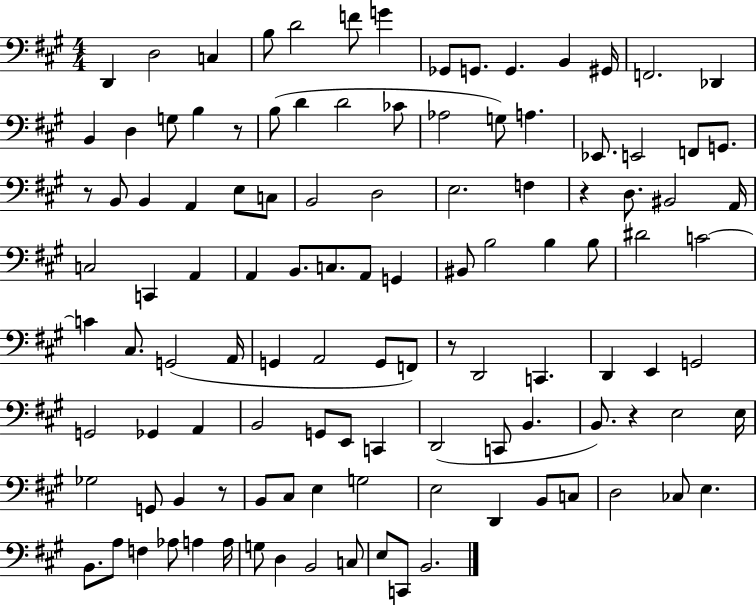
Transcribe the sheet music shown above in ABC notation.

X:1
T:
M:4/4
L:1/8
K:A clef=bass
D,,2 D,4 =C,2 | B, D4 =F =G2 | _G,, =G,,3/2 =G,,3 B,,2 ^G,,/2 | =F,,6 _D,,2 |
B,,2 D,2 =G, B,2 z | (B, D2 D4 _C | _A,4 =G,) =A,3 | _E,,3/2 =E,,4 =F,, =G,,3/2 |
z B,, B,,2 A,,2 E, =C, | B,,4 D,4 | E,6 =F,2 | z2 D,3/2 ^B,,4 A,,/2 |
=C,4 =C,,2 A,,2 | A,,2 B,,3/2 =C,3/2 A,, =G,,2 | ^B,, =B,4 =B,2 =B, | ^D4 =C4- |
=C2 ^C,3/2 (=G,,4 A,,/2 | =G,,2 A,,4 =G,, =F,,) | z D,,4 =C,,3 | D,,2 E,,2 =G,,4 |
=G,,4 _G,,2 A,,2 | B,,4 =G,, E,, =C,,2 | (D,,4 =C,, B,,3 | B,,3/2) z2 E,4 E,/2 |
_G,4 =G,, B,,2 z | B,, C, E,2 =G,4 | E,4 D,,2 B,, =C, | D,4 _C, E,3 |
B,,3/2 A, =F,2 _A, =A,2 =A,/2 | =G, D,2 B,,4 =C, | E, =C,, B,,6 |]